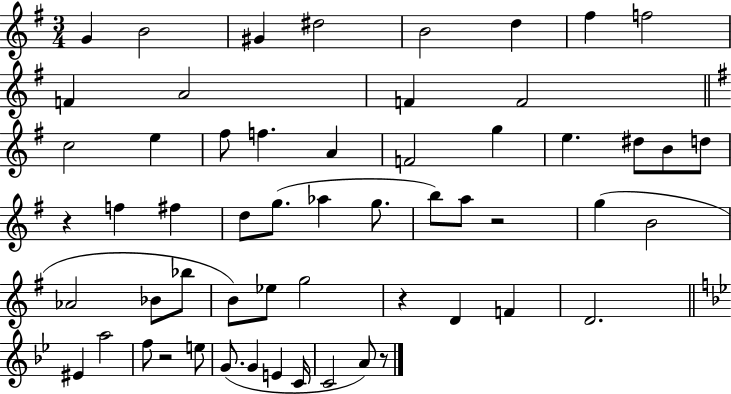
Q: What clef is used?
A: treble